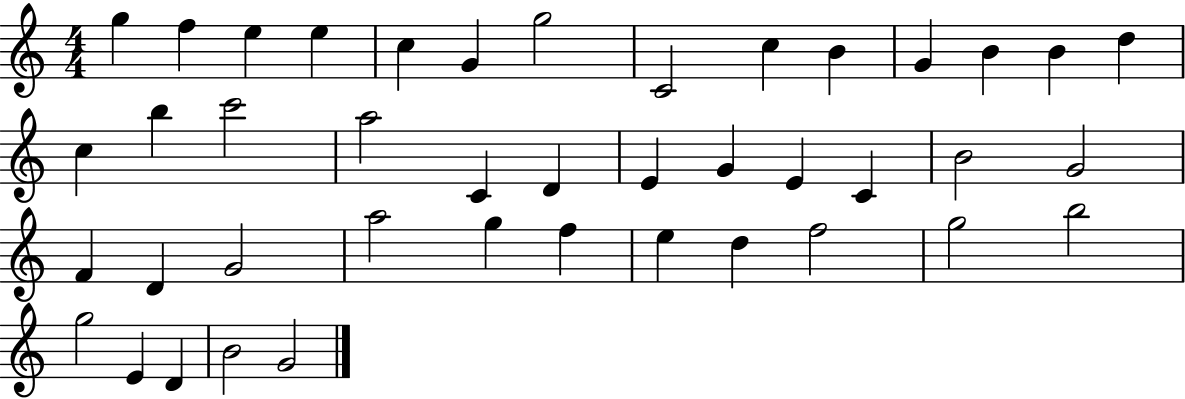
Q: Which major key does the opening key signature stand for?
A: C major